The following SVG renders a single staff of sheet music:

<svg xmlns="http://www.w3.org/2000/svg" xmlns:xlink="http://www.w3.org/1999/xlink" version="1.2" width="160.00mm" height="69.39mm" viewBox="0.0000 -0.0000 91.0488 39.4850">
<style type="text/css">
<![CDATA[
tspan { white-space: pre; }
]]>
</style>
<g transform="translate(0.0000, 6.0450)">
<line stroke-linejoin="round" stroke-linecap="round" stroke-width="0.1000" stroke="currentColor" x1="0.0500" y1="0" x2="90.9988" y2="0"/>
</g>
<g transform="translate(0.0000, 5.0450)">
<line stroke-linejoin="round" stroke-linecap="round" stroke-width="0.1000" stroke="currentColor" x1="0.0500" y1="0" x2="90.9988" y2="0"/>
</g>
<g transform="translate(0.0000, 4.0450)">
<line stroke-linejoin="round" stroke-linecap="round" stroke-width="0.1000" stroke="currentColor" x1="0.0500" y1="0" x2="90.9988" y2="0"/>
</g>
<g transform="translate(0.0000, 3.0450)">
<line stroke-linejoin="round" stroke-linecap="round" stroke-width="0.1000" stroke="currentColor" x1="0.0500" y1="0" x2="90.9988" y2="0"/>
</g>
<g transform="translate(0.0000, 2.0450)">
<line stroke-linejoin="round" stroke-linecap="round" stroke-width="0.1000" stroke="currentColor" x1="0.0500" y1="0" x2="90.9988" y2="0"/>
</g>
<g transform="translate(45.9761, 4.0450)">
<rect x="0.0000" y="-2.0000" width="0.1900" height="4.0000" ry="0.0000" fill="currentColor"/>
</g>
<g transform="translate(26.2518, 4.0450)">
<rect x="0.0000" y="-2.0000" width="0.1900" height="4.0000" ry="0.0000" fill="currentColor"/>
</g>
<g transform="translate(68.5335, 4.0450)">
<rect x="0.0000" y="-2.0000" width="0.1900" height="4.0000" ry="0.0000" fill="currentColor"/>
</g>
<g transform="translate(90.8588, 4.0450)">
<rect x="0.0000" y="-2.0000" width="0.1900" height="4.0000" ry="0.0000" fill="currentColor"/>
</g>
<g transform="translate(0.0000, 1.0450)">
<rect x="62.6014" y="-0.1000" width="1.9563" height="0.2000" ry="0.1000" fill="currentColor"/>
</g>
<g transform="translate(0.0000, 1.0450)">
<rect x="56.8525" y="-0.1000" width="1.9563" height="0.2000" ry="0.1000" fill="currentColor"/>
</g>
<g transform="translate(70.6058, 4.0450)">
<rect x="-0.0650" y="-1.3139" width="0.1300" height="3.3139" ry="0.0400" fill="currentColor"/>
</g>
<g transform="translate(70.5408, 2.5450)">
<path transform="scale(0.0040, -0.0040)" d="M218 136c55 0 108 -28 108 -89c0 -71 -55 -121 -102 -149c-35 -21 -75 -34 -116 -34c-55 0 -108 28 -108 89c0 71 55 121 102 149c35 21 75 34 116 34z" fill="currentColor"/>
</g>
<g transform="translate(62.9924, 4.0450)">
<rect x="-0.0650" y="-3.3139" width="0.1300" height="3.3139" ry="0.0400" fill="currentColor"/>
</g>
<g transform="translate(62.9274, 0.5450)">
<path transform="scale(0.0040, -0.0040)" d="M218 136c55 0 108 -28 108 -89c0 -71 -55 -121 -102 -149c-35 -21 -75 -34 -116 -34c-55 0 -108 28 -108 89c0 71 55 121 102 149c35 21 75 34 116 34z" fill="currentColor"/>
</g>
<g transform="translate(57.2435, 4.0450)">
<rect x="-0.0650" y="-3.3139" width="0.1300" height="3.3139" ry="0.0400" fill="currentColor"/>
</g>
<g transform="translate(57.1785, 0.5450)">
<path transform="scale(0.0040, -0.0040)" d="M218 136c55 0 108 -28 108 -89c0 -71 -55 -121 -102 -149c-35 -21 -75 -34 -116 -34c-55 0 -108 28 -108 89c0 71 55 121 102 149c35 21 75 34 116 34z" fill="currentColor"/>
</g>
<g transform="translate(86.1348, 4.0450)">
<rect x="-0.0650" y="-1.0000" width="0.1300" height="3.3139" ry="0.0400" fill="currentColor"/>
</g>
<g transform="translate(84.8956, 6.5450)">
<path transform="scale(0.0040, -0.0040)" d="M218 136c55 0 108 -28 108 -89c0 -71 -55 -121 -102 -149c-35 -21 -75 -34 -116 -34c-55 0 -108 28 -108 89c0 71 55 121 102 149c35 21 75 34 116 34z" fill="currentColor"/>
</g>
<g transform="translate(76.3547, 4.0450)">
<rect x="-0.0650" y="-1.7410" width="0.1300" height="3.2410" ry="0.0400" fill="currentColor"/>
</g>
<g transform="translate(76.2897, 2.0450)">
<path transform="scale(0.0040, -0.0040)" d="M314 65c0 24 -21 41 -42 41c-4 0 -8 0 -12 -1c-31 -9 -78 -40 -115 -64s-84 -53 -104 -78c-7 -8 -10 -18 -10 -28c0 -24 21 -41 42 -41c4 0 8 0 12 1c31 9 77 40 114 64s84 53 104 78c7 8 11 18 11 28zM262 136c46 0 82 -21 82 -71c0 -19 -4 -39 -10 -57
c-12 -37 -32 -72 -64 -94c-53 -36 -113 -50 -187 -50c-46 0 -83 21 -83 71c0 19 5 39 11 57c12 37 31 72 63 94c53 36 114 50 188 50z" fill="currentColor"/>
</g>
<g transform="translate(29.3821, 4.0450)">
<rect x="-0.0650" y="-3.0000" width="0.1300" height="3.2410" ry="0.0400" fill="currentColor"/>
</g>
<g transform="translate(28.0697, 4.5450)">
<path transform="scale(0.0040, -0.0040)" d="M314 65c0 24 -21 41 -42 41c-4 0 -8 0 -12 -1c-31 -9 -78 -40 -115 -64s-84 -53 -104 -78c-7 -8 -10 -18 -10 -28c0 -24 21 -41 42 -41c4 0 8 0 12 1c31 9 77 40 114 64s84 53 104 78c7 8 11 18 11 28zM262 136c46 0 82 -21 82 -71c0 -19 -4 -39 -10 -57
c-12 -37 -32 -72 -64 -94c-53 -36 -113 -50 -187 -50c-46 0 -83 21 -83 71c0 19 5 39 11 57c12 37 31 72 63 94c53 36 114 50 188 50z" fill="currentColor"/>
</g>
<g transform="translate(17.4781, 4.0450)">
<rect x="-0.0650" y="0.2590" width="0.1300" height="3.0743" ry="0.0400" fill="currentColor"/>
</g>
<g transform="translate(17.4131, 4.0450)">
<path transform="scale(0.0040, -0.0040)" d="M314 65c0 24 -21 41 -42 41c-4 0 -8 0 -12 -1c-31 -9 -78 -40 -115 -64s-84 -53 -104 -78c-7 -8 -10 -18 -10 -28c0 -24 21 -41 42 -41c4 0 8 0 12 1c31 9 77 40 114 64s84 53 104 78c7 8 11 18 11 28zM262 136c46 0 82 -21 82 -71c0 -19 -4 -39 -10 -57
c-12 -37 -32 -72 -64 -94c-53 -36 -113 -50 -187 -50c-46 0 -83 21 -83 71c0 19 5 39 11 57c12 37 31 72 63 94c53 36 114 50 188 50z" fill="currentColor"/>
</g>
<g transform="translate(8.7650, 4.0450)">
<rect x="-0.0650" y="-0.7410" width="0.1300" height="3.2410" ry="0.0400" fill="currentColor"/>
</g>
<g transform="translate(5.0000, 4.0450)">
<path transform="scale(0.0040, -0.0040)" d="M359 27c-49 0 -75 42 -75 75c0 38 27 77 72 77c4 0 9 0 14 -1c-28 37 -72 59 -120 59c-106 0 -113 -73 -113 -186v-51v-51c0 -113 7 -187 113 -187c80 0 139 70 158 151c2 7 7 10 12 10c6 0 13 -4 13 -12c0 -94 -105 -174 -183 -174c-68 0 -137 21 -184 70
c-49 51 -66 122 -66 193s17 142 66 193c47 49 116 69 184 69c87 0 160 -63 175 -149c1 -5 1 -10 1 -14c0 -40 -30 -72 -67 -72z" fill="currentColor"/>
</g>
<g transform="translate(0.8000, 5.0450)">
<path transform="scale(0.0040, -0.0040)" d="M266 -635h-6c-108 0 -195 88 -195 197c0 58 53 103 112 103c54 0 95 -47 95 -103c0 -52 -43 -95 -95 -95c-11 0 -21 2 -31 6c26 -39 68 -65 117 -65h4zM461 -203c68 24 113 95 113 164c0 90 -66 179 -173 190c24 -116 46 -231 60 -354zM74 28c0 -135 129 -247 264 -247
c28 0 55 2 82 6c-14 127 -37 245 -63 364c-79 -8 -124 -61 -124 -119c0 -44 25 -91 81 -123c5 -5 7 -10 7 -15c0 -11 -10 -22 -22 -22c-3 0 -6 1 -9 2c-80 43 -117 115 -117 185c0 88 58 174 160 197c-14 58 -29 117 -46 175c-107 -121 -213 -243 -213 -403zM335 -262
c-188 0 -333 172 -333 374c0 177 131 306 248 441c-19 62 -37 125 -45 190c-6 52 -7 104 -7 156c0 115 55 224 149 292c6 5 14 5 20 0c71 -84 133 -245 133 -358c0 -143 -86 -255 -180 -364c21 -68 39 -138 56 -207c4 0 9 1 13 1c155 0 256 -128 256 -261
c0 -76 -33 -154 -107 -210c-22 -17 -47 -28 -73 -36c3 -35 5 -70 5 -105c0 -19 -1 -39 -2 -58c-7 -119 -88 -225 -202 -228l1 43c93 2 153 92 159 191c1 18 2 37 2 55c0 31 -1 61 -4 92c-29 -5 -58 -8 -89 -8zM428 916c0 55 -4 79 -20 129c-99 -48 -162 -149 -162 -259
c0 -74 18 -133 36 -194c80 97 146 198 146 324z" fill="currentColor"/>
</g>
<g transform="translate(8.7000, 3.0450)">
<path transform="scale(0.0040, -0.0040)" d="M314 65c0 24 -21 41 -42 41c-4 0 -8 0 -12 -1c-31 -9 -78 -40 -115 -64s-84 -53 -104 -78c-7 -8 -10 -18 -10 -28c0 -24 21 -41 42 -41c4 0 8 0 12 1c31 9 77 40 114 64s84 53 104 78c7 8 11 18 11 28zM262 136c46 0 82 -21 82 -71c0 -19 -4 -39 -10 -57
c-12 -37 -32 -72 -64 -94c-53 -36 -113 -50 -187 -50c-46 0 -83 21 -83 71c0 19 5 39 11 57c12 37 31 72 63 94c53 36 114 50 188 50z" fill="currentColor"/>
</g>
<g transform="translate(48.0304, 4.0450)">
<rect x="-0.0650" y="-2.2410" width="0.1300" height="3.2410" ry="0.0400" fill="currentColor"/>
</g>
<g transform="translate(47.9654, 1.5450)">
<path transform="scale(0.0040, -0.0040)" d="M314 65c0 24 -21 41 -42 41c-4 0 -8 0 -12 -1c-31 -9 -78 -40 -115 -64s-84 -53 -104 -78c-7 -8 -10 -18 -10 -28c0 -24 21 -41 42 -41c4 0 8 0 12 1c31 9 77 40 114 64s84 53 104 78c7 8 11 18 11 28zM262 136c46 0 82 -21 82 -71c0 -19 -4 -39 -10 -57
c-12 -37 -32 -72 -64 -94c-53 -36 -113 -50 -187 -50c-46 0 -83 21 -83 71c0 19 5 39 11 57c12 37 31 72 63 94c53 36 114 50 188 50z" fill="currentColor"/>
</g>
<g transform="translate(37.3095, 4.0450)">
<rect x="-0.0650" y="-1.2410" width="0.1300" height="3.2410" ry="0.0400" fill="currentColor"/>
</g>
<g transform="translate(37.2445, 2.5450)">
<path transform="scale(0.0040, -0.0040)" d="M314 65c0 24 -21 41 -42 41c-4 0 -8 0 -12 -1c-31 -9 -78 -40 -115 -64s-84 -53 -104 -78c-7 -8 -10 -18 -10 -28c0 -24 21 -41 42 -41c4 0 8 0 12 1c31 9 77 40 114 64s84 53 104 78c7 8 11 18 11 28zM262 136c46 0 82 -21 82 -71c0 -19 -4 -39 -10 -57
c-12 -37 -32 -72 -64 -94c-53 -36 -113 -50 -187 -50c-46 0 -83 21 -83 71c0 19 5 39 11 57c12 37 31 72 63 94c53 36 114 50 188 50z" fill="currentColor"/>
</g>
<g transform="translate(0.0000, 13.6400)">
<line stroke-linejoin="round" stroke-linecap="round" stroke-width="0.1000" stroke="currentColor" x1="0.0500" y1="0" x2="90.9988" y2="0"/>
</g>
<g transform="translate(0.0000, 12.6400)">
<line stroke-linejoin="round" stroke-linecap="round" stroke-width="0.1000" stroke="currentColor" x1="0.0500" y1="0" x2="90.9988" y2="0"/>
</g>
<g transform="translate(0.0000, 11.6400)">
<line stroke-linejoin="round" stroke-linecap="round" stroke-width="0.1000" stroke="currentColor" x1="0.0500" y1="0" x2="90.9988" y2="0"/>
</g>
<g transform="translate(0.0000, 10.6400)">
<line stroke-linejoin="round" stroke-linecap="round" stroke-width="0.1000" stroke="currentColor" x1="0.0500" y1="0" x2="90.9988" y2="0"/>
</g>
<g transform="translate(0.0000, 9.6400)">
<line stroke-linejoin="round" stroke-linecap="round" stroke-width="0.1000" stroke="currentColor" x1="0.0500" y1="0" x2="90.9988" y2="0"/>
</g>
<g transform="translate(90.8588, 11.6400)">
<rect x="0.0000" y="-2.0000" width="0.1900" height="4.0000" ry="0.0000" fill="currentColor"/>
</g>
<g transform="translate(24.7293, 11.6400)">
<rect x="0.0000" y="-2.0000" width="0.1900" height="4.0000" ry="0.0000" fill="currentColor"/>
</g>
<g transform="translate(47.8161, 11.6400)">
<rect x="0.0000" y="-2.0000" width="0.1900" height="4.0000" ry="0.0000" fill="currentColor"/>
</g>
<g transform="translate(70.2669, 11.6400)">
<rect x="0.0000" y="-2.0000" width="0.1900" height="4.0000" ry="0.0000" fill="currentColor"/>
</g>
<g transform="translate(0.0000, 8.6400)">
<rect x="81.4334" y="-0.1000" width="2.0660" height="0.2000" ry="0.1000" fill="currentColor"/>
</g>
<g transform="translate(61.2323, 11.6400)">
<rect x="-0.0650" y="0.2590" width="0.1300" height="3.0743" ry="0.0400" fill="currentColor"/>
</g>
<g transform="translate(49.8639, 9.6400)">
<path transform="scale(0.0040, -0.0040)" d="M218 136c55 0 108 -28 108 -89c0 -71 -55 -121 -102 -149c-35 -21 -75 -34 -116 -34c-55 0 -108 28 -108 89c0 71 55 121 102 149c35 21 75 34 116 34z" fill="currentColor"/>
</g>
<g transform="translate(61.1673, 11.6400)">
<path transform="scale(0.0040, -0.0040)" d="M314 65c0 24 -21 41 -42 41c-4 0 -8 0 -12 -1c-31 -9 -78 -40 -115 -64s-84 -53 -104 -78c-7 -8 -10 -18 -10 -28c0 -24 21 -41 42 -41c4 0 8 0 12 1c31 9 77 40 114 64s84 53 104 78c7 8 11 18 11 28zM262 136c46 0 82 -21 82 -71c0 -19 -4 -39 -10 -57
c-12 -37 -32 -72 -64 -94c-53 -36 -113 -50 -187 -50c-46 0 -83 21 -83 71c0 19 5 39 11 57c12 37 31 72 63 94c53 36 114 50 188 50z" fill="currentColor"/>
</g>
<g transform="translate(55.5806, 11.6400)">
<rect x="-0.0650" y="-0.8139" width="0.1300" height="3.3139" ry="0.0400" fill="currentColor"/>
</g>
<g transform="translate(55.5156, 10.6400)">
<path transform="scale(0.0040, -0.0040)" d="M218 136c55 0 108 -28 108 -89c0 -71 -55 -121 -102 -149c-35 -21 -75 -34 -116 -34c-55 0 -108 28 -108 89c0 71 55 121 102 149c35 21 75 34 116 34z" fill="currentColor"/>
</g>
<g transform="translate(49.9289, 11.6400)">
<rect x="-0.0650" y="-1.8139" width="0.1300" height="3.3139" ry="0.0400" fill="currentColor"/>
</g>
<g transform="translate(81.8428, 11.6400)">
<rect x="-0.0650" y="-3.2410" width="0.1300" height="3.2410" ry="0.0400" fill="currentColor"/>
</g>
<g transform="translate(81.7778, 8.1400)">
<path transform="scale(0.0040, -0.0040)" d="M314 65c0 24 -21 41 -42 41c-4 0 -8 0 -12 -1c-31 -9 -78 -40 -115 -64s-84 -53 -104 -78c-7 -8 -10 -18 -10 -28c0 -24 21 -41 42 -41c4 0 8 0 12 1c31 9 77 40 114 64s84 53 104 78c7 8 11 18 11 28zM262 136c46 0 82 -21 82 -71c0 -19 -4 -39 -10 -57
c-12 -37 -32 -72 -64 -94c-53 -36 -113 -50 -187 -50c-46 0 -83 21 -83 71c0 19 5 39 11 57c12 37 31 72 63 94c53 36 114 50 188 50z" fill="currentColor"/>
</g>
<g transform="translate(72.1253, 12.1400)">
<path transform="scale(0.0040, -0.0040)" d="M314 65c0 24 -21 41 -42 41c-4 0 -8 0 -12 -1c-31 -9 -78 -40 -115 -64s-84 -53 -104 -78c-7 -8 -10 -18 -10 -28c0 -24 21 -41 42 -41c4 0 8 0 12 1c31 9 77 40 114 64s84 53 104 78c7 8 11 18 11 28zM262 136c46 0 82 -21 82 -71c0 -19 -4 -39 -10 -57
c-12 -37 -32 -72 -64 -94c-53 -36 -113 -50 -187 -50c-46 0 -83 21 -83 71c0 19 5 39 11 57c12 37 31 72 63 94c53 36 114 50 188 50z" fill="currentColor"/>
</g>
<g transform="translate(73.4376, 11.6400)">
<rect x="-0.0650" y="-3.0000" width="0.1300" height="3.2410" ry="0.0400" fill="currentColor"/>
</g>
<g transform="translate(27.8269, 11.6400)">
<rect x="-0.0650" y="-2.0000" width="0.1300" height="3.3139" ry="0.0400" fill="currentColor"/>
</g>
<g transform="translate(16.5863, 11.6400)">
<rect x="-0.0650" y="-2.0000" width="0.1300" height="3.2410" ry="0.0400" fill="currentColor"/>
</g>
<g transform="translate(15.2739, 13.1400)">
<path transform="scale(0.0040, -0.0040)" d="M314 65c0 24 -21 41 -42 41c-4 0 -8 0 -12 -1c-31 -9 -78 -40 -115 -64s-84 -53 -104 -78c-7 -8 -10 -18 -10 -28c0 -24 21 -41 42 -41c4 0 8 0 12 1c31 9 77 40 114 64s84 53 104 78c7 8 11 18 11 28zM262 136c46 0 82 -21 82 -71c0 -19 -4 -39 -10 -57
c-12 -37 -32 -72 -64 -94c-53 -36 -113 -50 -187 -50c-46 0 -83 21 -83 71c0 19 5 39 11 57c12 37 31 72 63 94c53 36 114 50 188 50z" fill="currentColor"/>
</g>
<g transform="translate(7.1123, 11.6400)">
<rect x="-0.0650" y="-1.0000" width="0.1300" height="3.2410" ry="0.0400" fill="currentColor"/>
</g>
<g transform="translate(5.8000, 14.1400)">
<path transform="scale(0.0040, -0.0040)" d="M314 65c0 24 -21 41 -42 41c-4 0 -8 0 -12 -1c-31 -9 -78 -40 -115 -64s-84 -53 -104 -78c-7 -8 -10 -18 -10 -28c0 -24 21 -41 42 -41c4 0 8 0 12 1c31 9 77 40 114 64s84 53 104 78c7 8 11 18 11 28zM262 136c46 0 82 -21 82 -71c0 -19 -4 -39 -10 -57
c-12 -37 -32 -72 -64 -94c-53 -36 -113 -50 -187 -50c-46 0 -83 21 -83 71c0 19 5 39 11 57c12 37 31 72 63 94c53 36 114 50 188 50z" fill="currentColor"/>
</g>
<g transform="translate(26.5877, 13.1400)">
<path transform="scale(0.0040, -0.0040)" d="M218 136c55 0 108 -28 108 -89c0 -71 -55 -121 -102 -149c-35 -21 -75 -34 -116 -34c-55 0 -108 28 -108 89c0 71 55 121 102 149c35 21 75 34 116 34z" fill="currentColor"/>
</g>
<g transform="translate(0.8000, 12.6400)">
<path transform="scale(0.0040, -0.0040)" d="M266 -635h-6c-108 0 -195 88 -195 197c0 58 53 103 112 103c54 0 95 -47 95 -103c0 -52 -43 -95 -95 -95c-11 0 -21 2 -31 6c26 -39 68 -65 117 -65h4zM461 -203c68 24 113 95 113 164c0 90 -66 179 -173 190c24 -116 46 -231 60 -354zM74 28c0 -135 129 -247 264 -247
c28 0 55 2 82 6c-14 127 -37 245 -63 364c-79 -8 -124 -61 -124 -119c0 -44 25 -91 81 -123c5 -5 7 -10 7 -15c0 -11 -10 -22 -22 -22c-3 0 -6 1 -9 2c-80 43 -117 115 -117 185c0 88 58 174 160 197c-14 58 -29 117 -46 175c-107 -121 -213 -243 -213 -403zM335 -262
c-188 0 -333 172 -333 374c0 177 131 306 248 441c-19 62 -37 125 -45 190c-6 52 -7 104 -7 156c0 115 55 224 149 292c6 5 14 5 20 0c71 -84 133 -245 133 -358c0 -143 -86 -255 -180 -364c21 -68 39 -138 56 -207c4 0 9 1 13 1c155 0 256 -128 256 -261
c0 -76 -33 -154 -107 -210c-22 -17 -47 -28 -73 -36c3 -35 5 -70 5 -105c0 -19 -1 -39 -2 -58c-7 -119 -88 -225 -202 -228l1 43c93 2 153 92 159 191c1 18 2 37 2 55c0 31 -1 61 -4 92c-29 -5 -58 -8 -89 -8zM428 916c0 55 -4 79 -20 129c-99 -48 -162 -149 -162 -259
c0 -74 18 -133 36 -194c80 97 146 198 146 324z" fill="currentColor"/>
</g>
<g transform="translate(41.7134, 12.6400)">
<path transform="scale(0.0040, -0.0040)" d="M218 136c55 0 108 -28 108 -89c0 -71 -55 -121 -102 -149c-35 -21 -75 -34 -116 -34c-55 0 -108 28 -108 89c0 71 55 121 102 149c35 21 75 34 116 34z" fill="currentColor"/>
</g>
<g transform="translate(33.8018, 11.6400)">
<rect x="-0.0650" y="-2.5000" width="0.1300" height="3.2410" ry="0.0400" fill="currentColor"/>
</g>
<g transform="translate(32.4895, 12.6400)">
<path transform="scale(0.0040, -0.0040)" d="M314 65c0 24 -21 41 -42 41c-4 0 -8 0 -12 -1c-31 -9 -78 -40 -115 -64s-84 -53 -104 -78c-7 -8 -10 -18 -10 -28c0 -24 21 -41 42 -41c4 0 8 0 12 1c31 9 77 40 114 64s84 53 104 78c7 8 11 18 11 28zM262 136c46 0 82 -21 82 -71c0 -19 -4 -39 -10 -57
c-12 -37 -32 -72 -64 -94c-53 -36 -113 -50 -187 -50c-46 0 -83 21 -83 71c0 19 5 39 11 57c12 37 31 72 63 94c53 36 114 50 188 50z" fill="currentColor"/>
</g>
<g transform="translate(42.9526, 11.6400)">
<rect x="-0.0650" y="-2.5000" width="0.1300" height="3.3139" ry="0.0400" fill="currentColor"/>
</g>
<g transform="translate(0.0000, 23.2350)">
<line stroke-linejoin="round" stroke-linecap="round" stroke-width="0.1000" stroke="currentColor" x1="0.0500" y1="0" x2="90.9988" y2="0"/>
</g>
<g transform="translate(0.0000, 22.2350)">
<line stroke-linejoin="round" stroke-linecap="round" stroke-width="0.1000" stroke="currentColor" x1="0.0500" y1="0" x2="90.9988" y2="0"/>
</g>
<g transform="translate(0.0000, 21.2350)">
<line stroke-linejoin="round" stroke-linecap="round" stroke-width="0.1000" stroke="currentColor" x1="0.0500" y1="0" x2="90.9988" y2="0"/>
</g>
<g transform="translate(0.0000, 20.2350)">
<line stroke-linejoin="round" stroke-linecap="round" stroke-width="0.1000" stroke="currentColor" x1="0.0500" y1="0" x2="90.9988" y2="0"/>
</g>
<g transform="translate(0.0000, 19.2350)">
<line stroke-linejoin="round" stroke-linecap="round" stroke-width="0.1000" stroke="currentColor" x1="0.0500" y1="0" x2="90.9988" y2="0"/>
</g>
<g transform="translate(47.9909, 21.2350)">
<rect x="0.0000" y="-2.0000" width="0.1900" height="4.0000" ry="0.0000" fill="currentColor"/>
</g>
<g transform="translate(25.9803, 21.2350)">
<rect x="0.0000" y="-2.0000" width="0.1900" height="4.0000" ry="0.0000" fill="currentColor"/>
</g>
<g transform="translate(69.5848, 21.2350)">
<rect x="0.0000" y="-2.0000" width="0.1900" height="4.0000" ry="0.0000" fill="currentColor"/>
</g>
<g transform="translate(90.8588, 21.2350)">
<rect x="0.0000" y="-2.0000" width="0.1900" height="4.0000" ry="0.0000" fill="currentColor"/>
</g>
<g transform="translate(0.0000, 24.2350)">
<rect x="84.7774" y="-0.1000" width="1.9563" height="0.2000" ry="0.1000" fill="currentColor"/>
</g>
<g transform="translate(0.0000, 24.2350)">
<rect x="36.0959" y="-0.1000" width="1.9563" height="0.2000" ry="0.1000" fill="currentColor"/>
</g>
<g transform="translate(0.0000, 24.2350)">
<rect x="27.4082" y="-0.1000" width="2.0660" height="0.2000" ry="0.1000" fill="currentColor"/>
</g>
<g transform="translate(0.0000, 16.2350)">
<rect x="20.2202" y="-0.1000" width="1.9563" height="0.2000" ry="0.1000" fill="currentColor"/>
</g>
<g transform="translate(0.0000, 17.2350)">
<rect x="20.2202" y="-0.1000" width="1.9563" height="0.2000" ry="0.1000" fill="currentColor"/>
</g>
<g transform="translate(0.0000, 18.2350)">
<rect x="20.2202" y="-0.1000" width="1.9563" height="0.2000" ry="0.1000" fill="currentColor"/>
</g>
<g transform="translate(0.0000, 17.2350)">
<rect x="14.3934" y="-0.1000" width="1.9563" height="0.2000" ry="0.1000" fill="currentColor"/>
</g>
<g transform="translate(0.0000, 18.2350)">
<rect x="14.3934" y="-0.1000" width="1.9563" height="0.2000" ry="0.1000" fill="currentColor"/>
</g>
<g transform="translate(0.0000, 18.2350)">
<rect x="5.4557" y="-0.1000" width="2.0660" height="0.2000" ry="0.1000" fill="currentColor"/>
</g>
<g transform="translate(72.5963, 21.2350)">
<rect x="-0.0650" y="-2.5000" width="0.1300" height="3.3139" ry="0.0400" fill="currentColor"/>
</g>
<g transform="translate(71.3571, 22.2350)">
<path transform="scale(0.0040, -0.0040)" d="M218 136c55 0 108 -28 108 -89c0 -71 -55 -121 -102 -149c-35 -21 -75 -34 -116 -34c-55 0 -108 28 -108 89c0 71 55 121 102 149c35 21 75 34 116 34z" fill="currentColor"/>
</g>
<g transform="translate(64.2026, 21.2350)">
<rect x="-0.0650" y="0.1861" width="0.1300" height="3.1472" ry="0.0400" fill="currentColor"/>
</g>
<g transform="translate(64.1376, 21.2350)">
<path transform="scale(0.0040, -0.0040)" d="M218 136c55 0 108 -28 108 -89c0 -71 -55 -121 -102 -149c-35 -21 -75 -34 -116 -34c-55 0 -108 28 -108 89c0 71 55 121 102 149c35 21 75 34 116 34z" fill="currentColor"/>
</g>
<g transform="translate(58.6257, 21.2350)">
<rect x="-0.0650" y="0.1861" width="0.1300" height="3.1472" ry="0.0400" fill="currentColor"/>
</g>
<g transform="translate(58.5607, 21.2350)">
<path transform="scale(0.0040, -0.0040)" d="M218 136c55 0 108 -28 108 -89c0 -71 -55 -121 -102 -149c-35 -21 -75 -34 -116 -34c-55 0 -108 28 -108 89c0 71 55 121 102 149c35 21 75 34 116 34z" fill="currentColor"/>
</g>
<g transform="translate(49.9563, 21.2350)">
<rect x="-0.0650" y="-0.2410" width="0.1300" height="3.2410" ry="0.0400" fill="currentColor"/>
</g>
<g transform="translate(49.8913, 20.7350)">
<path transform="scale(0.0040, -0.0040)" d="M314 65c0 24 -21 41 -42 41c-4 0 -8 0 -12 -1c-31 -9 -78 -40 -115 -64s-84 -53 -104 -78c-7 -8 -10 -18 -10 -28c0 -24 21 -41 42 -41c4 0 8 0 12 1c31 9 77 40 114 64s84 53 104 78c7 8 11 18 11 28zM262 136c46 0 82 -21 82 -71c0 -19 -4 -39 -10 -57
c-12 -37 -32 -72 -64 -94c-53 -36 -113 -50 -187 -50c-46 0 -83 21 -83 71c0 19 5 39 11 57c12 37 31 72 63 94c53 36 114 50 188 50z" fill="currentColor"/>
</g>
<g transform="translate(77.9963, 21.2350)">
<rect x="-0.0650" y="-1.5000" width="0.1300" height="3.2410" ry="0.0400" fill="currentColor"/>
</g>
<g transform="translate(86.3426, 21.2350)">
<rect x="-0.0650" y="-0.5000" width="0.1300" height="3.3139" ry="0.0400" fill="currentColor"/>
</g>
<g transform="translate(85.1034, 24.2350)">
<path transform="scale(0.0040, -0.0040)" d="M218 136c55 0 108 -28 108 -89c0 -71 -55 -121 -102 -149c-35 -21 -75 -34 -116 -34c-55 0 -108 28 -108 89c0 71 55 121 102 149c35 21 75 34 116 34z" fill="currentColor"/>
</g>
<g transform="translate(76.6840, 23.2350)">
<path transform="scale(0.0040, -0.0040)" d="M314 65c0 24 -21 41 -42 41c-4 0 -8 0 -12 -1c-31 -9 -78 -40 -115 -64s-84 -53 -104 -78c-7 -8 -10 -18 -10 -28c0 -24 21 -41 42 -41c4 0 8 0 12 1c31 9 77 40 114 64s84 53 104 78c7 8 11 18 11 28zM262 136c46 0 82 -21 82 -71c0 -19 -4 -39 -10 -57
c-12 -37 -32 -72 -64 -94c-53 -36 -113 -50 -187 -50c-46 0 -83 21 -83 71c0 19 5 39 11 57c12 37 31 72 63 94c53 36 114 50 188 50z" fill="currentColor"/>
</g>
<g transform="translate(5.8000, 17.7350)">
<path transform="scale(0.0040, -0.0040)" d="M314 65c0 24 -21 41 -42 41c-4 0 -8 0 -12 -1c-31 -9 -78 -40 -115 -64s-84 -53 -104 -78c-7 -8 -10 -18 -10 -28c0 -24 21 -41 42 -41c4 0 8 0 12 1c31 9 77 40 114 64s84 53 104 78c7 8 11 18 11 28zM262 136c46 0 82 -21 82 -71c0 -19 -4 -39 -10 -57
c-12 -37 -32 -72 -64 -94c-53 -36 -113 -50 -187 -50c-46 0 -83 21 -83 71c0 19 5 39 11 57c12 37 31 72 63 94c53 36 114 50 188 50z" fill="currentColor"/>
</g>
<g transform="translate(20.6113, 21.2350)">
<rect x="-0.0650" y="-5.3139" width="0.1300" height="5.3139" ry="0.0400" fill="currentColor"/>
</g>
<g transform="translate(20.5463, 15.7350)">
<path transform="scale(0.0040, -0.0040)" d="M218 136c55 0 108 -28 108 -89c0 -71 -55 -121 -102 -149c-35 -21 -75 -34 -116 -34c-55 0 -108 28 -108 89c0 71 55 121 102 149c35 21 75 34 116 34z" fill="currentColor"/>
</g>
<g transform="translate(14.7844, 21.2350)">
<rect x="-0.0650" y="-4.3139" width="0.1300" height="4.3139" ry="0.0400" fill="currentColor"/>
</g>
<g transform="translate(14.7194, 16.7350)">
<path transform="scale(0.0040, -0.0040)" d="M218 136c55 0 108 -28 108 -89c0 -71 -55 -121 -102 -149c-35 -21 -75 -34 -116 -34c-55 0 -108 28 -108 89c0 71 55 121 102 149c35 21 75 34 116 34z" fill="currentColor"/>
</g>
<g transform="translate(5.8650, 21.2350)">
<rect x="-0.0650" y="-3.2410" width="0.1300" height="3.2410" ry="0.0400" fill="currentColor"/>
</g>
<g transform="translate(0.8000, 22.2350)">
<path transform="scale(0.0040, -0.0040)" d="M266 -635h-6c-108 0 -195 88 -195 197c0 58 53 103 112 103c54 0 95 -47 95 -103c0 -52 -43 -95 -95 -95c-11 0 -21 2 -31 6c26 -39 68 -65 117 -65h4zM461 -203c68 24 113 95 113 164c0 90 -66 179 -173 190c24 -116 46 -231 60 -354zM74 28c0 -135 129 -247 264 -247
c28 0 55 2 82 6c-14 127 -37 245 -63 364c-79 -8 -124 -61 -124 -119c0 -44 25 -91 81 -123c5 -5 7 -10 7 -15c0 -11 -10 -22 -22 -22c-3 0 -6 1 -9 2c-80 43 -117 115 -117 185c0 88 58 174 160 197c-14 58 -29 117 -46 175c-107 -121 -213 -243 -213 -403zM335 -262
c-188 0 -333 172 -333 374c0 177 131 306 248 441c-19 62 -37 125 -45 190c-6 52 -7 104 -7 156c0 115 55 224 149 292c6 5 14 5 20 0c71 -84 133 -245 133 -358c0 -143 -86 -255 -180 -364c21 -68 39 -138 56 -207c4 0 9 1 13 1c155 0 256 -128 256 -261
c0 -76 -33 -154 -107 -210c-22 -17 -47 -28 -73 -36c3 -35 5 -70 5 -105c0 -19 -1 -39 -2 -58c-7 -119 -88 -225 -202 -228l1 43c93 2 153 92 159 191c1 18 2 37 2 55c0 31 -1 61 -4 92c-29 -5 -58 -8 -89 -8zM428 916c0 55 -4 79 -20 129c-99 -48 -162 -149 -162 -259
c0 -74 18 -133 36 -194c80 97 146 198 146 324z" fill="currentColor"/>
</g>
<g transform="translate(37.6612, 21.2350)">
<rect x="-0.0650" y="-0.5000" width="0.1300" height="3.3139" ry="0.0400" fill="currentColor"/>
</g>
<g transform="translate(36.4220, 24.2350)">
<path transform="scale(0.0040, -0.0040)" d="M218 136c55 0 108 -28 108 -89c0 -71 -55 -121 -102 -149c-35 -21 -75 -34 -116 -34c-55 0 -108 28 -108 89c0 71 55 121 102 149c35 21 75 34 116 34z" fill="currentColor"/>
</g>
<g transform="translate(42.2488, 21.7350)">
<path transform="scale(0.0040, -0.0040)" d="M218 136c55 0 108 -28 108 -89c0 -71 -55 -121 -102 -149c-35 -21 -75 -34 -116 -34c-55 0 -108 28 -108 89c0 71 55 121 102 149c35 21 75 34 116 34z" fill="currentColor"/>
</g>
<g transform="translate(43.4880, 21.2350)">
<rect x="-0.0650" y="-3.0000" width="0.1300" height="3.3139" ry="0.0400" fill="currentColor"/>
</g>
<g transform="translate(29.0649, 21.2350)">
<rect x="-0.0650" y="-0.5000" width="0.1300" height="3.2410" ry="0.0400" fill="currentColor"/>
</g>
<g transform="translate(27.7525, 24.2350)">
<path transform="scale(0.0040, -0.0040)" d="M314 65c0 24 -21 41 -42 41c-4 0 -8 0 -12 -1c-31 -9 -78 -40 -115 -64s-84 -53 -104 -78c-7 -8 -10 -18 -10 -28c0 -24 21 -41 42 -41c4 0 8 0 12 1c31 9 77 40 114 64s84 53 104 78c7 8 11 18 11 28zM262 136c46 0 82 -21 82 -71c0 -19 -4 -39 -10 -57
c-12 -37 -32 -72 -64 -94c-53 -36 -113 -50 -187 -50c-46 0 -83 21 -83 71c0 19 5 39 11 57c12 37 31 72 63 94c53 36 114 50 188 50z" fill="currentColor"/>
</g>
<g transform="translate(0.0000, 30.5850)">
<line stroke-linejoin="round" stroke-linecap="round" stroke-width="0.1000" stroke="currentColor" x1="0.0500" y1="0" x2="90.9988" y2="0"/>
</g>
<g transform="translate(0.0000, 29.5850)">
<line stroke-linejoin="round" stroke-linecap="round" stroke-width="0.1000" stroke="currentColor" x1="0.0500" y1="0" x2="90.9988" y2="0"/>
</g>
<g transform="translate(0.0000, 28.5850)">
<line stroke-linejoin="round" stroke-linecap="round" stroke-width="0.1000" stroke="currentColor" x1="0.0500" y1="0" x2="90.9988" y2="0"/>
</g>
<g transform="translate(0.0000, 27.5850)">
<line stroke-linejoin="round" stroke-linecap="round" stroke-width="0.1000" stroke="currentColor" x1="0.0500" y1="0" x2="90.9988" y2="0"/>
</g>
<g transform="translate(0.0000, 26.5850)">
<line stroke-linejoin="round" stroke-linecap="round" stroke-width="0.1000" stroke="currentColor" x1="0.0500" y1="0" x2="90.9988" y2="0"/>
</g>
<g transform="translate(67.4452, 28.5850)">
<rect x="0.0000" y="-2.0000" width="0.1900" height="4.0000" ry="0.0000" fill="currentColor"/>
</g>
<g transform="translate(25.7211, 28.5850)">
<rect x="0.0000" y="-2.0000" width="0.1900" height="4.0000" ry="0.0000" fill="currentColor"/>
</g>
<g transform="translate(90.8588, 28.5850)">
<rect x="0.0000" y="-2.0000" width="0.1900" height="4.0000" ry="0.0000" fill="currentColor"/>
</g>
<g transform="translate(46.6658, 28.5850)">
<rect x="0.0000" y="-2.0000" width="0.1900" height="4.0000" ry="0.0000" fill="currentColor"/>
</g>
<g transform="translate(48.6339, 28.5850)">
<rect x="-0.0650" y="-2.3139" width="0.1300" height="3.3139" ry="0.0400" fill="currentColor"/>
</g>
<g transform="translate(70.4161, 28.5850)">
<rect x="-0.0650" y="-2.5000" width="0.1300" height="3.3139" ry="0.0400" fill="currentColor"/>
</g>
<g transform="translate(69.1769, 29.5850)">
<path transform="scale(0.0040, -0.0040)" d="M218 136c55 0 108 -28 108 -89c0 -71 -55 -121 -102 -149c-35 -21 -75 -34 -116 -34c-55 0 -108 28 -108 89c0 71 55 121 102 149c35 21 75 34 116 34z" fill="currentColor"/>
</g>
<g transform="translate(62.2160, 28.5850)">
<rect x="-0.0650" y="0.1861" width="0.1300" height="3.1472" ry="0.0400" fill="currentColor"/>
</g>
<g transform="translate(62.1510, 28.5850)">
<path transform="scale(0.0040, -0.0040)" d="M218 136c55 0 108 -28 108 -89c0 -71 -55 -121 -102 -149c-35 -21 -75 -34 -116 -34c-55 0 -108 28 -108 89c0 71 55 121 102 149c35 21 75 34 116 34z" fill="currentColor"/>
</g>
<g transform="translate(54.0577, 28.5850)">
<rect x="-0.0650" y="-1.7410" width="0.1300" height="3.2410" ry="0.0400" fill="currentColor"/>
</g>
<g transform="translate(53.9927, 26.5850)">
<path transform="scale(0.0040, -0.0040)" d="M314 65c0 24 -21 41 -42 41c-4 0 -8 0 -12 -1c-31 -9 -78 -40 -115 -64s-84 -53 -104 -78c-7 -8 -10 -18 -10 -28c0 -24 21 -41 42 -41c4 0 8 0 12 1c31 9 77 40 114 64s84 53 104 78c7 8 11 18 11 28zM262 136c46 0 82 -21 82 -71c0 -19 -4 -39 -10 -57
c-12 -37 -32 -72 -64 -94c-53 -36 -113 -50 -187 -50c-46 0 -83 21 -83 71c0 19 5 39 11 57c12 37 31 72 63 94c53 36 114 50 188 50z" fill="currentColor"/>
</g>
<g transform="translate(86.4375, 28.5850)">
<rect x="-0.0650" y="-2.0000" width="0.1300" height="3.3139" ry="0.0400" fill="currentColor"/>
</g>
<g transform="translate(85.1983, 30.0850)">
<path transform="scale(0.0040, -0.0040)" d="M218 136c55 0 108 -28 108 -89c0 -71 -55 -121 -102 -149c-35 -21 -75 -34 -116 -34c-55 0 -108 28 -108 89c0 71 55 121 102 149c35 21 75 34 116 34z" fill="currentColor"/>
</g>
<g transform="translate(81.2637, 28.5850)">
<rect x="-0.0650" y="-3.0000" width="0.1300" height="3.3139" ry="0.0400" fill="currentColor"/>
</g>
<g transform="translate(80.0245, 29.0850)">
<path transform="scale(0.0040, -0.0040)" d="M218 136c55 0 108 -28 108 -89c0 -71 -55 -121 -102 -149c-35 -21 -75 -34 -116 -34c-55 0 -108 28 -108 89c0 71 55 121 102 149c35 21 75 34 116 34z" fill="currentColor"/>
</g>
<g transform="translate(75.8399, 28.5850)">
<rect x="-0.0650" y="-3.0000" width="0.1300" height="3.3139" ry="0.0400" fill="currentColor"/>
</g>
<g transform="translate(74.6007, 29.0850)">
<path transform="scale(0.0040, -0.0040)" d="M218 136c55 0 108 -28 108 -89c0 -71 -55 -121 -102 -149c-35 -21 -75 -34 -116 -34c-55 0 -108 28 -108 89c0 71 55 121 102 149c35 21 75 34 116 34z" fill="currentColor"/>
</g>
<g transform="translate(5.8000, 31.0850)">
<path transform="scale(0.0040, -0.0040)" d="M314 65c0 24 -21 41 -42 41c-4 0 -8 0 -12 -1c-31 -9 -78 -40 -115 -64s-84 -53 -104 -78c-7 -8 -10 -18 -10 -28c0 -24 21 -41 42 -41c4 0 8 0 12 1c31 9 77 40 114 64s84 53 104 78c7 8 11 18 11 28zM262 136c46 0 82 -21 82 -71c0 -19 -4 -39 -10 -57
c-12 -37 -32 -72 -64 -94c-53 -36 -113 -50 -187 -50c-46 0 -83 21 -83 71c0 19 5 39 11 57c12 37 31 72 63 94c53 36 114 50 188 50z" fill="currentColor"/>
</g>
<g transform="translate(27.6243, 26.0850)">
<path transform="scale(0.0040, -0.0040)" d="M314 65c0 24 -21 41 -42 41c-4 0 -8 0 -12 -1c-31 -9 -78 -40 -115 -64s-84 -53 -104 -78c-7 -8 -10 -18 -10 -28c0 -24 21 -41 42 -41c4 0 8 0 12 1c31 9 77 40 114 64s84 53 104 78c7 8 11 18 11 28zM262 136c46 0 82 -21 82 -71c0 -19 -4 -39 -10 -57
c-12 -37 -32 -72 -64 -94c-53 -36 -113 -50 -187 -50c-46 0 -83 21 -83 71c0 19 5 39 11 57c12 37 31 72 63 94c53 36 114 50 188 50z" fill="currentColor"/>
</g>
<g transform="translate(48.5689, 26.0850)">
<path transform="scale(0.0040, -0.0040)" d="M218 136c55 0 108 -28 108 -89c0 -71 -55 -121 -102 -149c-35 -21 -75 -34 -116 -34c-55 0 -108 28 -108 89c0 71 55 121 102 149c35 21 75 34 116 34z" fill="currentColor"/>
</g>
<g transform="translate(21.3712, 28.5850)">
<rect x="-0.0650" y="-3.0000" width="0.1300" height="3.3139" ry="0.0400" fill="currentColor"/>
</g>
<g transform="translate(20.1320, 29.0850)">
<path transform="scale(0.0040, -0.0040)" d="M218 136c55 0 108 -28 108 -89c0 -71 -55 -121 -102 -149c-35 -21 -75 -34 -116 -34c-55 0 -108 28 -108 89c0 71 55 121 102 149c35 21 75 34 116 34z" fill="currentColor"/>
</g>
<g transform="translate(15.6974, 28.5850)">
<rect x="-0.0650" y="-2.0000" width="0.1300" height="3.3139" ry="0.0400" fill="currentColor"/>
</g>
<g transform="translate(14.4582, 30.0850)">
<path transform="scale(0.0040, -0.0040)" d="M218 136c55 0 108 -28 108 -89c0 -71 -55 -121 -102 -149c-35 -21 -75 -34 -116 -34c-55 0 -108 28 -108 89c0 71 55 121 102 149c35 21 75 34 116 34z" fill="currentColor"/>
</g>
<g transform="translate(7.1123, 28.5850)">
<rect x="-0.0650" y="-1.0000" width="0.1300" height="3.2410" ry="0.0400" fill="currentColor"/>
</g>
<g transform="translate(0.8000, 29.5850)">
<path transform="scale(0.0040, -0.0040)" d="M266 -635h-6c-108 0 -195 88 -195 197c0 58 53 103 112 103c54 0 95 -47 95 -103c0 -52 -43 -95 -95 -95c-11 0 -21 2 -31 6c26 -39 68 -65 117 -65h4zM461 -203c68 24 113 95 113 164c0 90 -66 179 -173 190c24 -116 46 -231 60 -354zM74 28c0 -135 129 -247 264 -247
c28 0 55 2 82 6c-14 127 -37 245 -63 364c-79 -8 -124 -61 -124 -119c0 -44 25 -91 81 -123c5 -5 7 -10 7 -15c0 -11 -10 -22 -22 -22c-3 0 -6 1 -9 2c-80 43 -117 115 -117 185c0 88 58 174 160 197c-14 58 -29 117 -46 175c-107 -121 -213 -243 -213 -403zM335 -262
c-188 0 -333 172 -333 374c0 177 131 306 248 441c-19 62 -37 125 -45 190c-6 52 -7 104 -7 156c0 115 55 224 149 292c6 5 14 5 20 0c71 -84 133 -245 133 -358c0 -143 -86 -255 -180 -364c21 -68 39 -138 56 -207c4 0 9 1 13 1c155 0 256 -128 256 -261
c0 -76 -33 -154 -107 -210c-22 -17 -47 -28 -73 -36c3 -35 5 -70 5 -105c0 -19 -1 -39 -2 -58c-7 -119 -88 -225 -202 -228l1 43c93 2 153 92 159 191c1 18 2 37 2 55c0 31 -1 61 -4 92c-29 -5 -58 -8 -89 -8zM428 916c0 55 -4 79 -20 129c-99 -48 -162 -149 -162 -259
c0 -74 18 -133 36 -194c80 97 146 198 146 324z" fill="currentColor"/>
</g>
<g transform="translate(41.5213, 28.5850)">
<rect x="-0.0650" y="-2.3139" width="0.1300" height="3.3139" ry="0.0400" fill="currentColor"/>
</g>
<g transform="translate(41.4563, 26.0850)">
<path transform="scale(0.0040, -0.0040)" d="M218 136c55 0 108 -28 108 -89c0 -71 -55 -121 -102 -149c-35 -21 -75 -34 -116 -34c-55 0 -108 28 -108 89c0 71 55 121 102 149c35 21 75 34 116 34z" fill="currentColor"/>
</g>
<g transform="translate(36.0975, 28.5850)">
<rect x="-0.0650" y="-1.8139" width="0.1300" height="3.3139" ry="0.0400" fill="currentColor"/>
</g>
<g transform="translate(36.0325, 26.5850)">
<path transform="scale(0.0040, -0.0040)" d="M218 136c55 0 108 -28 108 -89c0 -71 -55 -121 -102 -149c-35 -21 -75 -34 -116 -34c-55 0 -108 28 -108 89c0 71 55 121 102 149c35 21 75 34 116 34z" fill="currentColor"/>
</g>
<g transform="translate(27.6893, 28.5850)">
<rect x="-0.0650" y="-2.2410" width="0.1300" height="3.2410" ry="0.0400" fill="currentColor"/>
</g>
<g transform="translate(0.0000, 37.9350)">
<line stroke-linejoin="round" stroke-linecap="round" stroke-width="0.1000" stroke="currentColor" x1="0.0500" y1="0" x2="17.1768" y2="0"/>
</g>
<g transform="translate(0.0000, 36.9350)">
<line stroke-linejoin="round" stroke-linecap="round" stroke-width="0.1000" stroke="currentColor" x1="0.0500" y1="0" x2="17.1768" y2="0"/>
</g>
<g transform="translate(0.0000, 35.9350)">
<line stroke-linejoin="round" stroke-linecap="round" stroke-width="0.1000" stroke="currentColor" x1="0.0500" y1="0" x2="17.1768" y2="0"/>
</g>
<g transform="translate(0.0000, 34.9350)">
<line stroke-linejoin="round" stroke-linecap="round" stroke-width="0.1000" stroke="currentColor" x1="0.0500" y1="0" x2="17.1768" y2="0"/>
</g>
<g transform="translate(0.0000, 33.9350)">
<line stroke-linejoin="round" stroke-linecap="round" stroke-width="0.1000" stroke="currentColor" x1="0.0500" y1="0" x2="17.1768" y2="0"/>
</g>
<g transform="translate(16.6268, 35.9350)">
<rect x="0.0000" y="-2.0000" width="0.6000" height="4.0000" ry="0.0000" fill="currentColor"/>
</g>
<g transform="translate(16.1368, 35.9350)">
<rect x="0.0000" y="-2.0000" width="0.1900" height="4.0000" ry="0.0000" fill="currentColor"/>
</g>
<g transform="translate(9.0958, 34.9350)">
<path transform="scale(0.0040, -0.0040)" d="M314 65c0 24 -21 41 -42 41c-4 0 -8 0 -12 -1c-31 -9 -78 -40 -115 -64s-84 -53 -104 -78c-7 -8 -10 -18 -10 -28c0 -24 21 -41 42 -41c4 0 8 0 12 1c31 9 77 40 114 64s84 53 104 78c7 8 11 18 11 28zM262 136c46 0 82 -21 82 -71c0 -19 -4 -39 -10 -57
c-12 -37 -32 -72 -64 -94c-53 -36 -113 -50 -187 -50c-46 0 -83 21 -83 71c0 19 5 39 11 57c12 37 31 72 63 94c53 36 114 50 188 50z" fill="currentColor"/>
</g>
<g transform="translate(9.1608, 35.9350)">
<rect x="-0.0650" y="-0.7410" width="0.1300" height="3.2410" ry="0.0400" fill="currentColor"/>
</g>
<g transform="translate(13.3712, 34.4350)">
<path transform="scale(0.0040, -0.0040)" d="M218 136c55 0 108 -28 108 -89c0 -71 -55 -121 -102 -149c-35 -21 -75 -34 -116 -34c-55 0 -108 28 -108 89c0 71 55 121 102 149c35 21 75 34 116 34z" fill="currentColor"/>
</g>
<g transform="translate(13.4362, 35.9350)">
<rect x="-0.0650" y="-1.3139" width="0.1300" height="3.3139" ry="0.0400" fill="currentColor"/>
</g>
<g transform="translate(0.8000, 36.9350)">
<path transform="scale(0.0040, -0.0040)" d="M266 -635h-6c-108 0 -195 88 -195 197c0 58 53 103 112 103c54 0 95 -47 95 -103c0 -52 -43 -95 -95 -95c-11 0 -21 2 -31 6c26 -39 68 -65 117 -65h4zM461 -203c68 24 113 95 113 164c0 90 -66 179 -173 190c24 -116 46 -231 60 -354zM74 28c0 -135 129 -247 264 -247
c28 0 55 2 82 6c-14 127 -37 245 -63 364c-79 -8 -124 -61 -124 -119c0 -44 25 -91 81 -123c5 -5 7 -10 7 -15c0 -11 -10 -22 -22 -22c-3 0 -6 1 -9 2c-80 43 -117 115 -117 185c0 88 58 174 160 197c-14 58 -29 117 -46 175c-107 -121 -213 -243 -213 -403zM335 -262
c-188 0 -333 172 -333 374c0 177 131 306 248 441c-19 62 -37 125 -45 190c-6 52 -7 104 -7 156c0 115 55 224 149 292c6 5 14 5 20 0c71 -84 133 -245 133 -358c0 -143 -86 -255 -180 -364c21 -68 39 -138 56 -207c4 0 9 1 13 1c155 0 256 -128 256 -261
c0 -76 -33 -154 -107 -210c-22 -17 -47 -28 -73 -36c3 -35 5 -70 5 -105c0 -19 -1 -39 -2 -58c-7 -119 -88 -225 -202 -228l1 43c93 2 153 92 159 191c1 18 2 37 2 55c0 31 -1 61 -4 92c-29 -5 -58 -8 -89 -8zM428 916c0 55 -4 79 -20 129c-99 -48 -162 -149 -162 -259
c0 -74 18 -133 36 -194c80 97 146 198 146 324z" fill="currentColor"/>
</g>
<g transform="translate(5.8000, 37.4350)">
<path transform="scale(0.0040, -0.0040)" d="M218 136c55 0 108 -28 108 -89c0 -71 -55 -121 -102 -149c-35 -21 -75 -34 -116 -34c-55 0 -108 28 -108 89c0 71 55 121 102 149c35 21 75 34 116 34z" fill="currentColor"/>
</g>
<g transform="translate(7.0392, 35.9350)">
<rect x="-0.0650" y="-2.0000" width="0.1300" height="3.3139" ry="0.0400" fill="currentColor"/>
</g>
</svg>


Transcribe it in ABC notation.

X:1
T:
M:C
L:1/8
K:C
d4 B4 | A4 e4 | g4 b2 b2 | e2 f4 D2 |
D4 F4 | F2 G4 G2 | f2 d2 B4 | A4 b4 |
b4 d'2 f'2 | C4 C2 A2 | c4 B2 B2 | G2 E4 C2 |
D4 F2 A2 | g4 f2 g2 | g2 f4 B2 | G2 A2 A2 F2 |
F2 d4 e2 |]